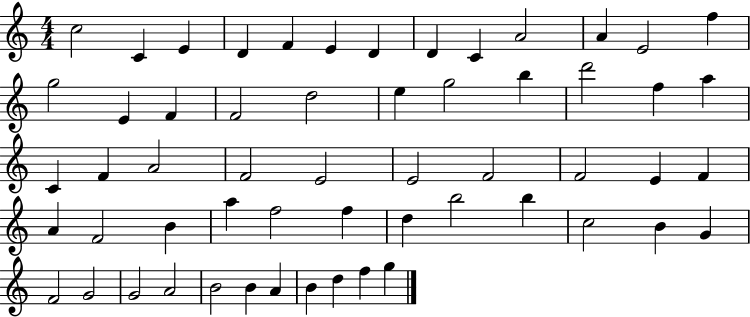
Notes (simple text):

C5/h C4/q E4/q D4/q F4/q E4/q D4/q D4/q C4/q A4/h A4/q E4/h F5/q G5/h E4/q F4/q F4/h D5/h E5/q G5/h B5/q D6/h F5/q A5/q C4/q F4/q A4/h F4/h E4/h E4/h F4/h F4/h E4/q F4/q A4/q F4/h B4/q A5/q F5/h F5/q D5/q B5/h B5/q C5/h B4/q G4/q F4/h G4/h G4/h A4/h B4/h B4/q A4/q B4/q D5/q F5/q G5/q